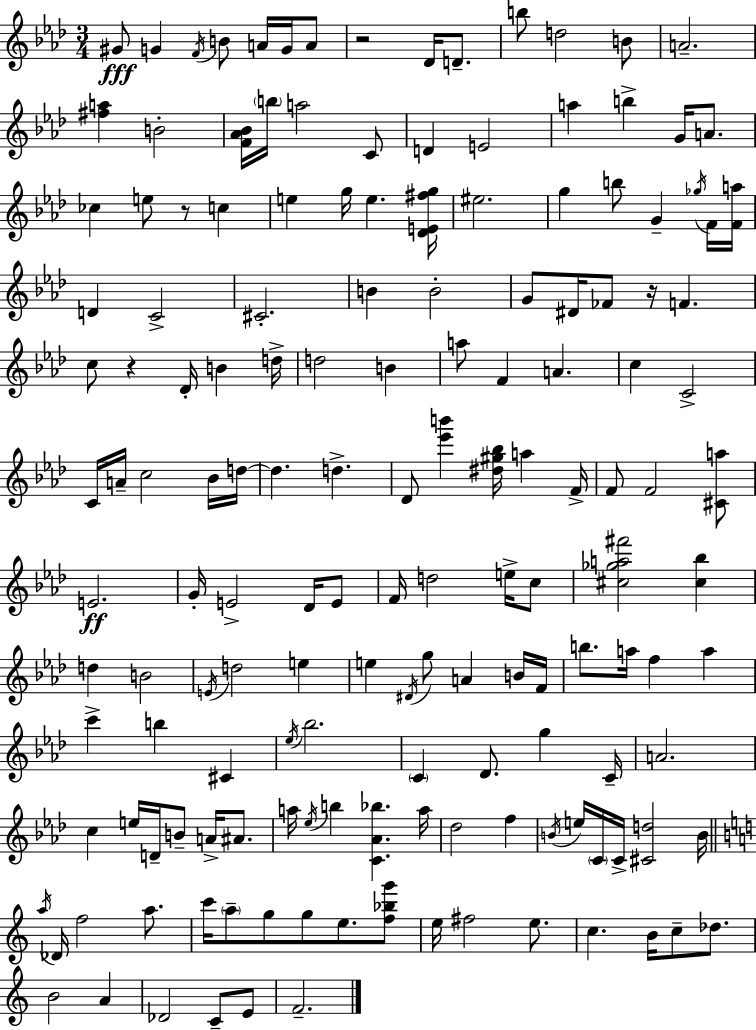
X:1
T:
M:3/4
L:1/8
K:Fm
!fff!^G =G2 {/F/2} =B =A/2 =G/2 =A | z4 D/2 !tenuto!=D3/2 | =b =d4 =B | !tenuto!=A6 |
[^f=a]2 .=B4 | [FAB]/2 =b/2 =a4 C | =D2 =E4 | =a2 !accent!=b2 G/2 =A3/2 |
_c2 =e z =c2 | =e2 g/2 =e3 [D=E^fg]/2 | ^e6 | g2 =b !tenuto!G2 {/_g/2} F/2 [F=a]/2 |
=D2 !accent!C4 | .^C6 | =B2 .=B4 | G ^D/2 _F z/2 =F3 |
c z2 .D/2 =B2 !accent!=d/2 | =d4 =B2 | =a F2 =A3 | c2 !accent!C4 |
C/2 !tenuto!=A/2 c4 B/2 =d/2- | =d3 !accent!=d3 | D [e'=b']2 [^d^g_b]/2 =a2 !accent!F/2 | F F4 [^C=a] |
!ff!=E6 | .G/2 !accent!=E4 D/2 =E | F/2 =d4 !accent!=e/2 c | [^c_g=a^f']4 [^cb]2 |
=d2 =B4 | {/=E/2} =d4 =e2 | =e2 {/^D/2} g =A2 =B/2 F/2 | =b3/2 =a/2 f2 =a2 |
!accent!c'2 =b2 ^C2 | {/e/2} b6 | C2 D3/2 g2 !tenuto!C/2 | =A6 |
c2 =e/2 !tenuto!=D/2 !tenuto!=B !accent!=A/2 ^A3/2 | =a/2 {/e/2} =b2 [C_A_b]3 =a/2 | d4 f2 | {/=B/2} =e/2 C/2 !accent!C/2 [^C=d]4 =B/2 ||
K:C
{/a/2} _D/2 f4 a3/2 | c'/2 !tenuto!a g g e3/2 [f_bg'] | e/2 ^f4 e3/2 | c3 B/2 !tenuto!c _d3/2 |
B4 A2 | _D4 !tenuto!C E | !tenuto!F6 |]